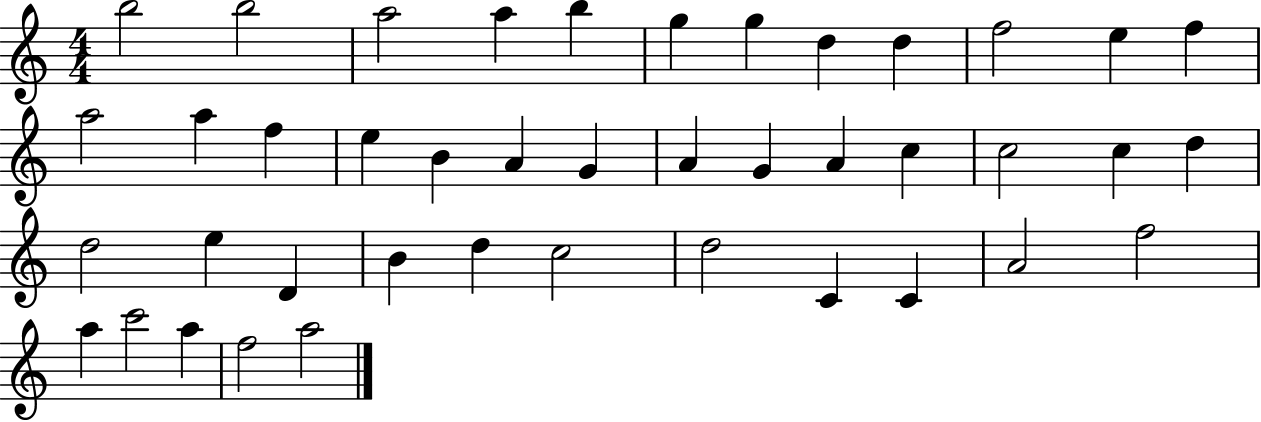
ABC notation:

X:1
T:
M:4/4
L:1/8
K:C
b4 b4 | a4 a2 b2 | g2 g2 d2 d2 | f4 e2 f2 |
a4 a2 f2 | e2 B2 A2 G2 | A2 G2 A2 c2 | c4 c2 d2 |
d4 e2 D2 | B2 d2 c4 | d4 C2 C2 | A4 f4 |
a2 c'4 a2 | f4 a4 |]